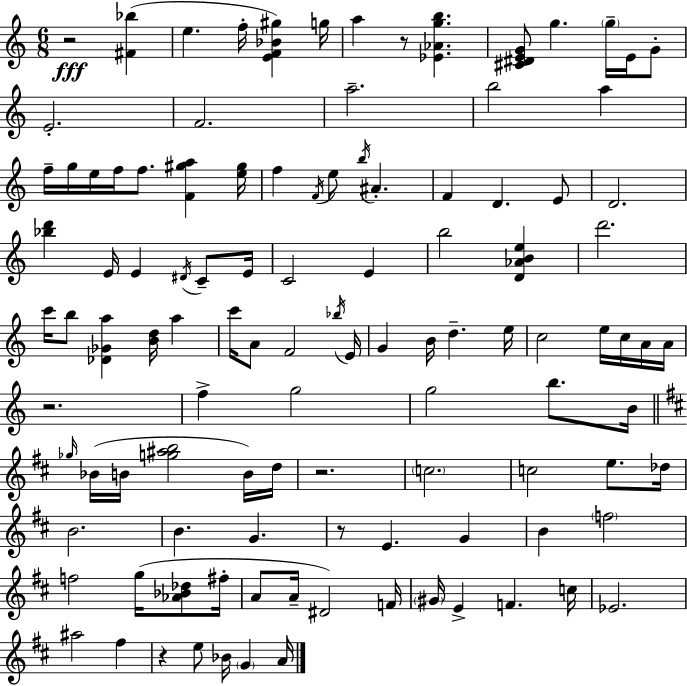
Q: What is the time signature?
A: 6/8